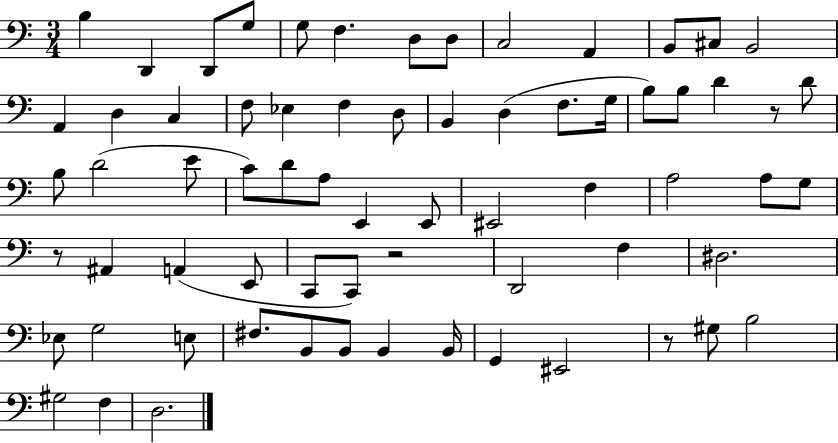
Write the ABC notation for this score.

X:1
T:
M:3/4
L:1/8
K:C clef=bass
B,2 D,,2 D,, G, | G, F,3 D, D, | C,4 A,,2 | B,, ^C, B,,4 |
A,,2 D,2 C,2 | F, _E,2 F,2 D, | B,,2 (D,2 F,3/2 G,/2 | B,) B, D2 z D |
B, (D4 E | C) D A, E,,2 E,, | ^E,,4 F,2 | A,4 A, G, |
z ^A,,2 (=A,,2 E,, | C,, C,,) z4 | D,,4 F,2 | ^D,6 |
_E, G,4 =E, | ^F,3/2 B,, B,, B,,2 B,,/2 | G,,2 ^E,,4 | z ^G, B,4 |
^G,4 F,2 | D,6 |]